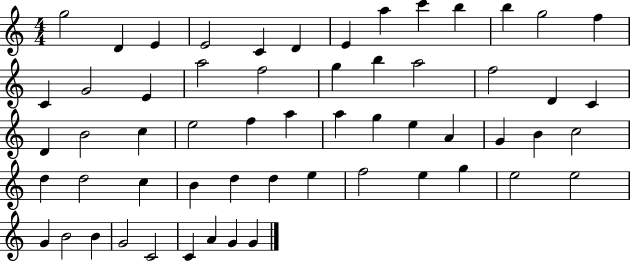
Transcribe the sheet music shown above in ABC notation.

X:1
T:
M:4/4
L:1/8
K:C
g4 D2 E2 | E4 C2 D2 | E2 a2 c'2 b2 | b2 g4 f2 |
C2 G4 E2 | a4 f4 | g2 b2 a4 | f4 D2 C2 |
D2 B4 c2 | e4 f2 a2 | a2 g2 e2 A2 | G2 B2 c4 |
d2 d4 c2 | B2 d2 d2 e2 | f4 e2 g2 | e4 e4 |
G2 B4 B2 | G4 C4 | C2 A2 G2 G2 |]